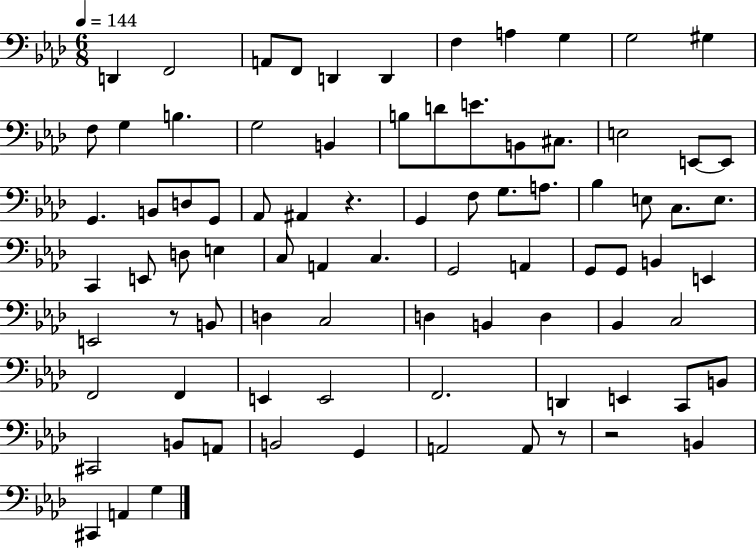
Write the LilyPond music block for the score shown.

{
  \clef bass
  \numericTimeSignature
  \time 6/8
  \key aes \major
  \tempo 4 = 144
  d,4 f,2 | a,8 f,8 d,4 d,4 | f4 a4 g4 | g2 gis4 | \break f8 g4 b4. | g2 b,4 | b8 d'8 e'8. b,8 cis8. | e2 e,8~ e,8 | \break g,4. b,8 d8 g,8 | aes,8 ais,4 r4. | g,4 f8 g8. a8. | bes4 e8 c8. e8. | \break c,4 e,8 d8 e4 | c8 a,4 c4. | g,2 a,4 | g,8 g,8 b,4 e,4 | \break e,2 r8 b,8 | d4 c2 | d4 b,4 d4 | bes,4 c2 | \break f,2 f,4 | e,4 e,2 | f,2. | d,4 e,4 c,8 b,8 | \break cis,2 b,8 a,8 | b,2 g,4 | a,2 a,8 r8 | r2 b,4 | \break cis,4 a,4 g4 | \bar "|."
}